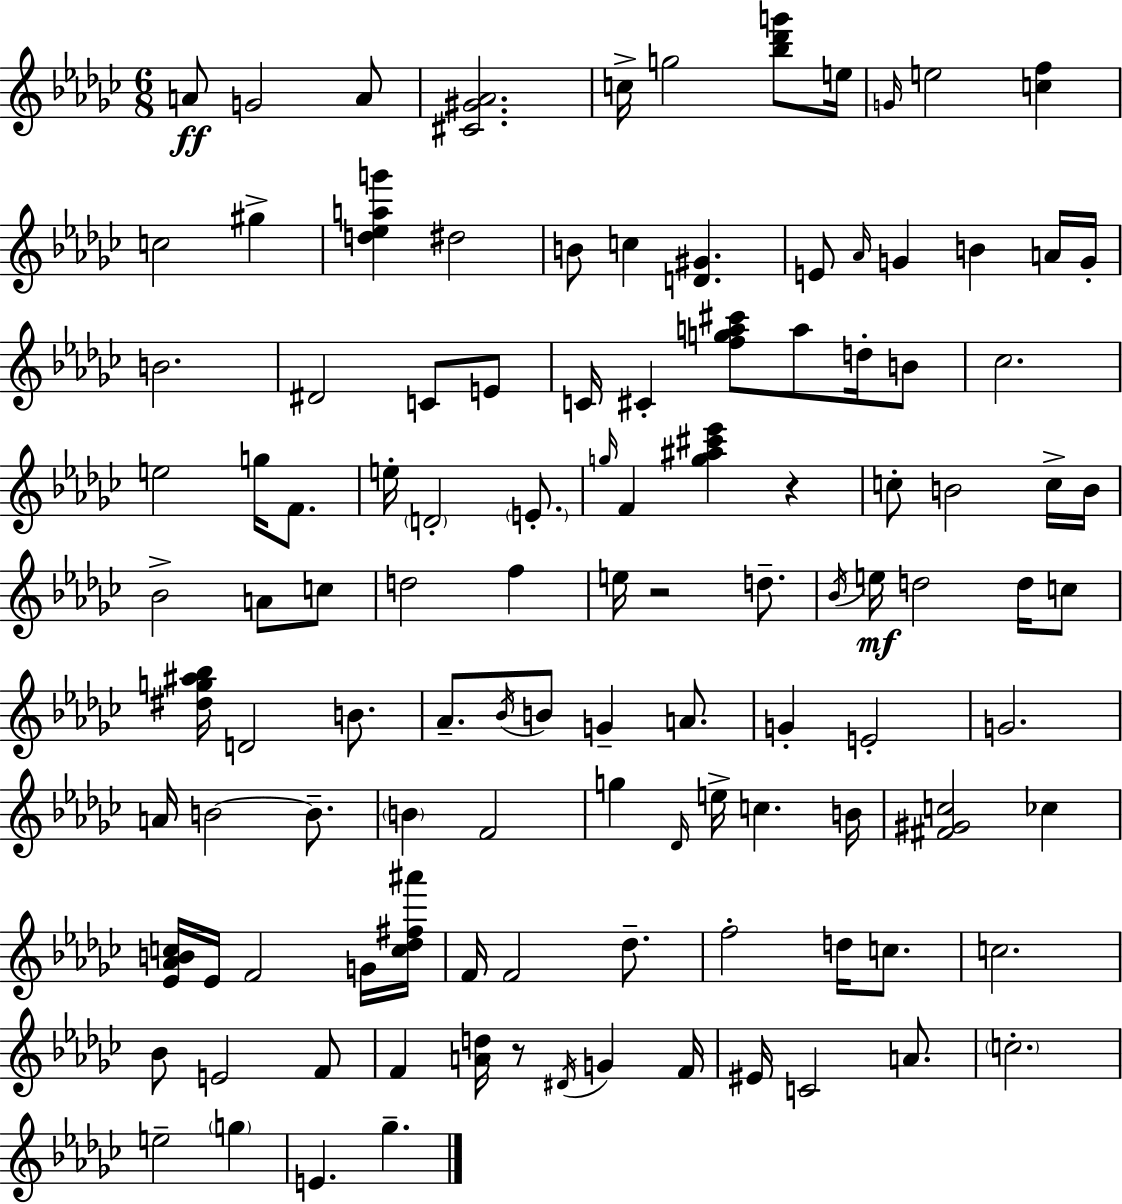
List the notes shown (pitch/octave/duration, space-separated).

A4/e G4/h A4/e [C#4,G#4,Ab4]/h. C5/s G5/h [Bb5,Db6,G6]/e E5/s {G4/s} E5/h [C5,F5]/q C5/h G#5/q [D5,Eb5,A5,G6]/q D#5/h B4/e C5/q [D4,G#4]/q. E4/e {Ab4/s} G4/q B4/q A4/s G4/s B4/h. D#4/h C4/e E4/e C4/s C#4/q [F5,G5,A5,C#6]/e A5/e D5/s B4/e Cb5/h. E5/h G5/s F4/e. E5/s D4/h E4/e. {G5/s} F4/q [G5,A#5,C#6,Eb6]/q R/q C5/e B4/h C5/s B4/s Bb4/h A4/e C5/e D5/h F5/q E5/s R/h D5/e. {Bb4/s} E5/s D5/h D5/s C5/e [D#5,G5,A#5,Bb5]/s D4/h B4/e. Ab4/e. {Bb4/s} B4/e G4/q A4/e. G4/q E4/h G4/h. A4/s B4/h B4/e. B4/q F4/h G5/q {Db4/s} E5/s C5/q. B4/s [F#4,G#4,C5]/h Cb5/q [Eb4,Ab4,B4,C5]/s Eb4/s F4/h G4/s [C5,Db5,F#5,A#6]/s F4/s F4/h Db5/e. F5/h D5/s C5/e. C5/h. Bb4/e E4/h F4/e F4/q [A4,D5]/s R/e {D#4/s} G4/q F4/s E#4/s C4/h A4/e. C5/h. E5/h G5/q E4/q. Gb5/q.